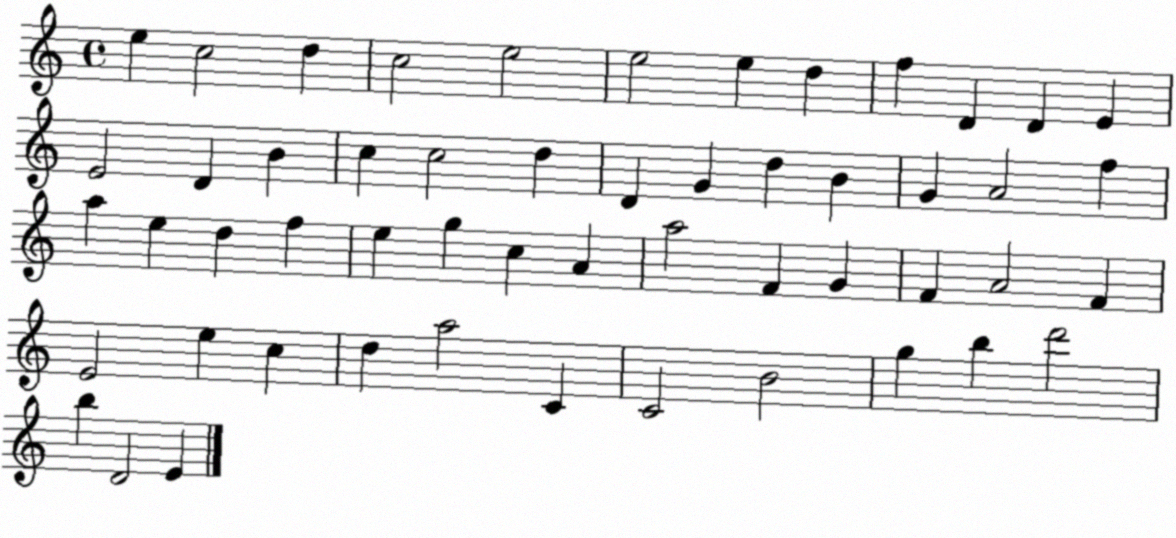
X:1
T:
M:C
L:1/8
K:C
e2 c4 d2 | c4 e4 | e4 e2 d2 | f2 D2 D2 E2 |
E4 D2 B2 | c2 c4 d2 | D2 G2 d2 B2 | G2 A4 f2 |
a2 e2 d2 f2 | e2 g2 c2 A2 | a4 F2 G2 | F2 A4 F2 |
E4 e2 c2 | d2 a4 C2 | C4 B4 | g2 b2 d'4 |
b2 D4 E2 |]